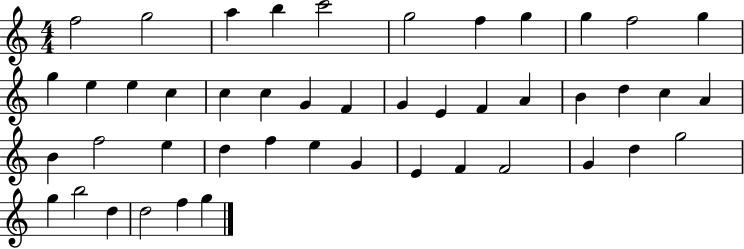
F5/h G5/h A5/q B5/q C6/h G5/h F5/q G5/q G5/q F5/h G5/q G5/q E5/q E5/q C5/q C5/q C5/q G4/q F4/q G4/q E4/q F4/q A4/q B4/q D5/q C5/q A4/q B4/q F5/h E5/q D5/q F5/q E5/q G4/q E4/q F4/q F4/h G4/q D5/q G5/h G5/q B5/h D5/q D5/h F5/q G5/q